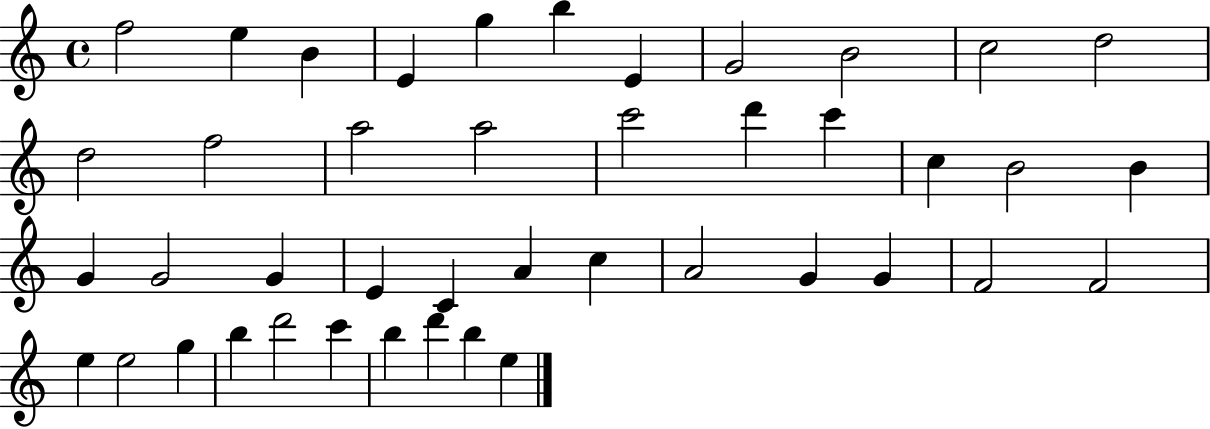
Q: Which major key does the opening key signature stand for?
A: C major